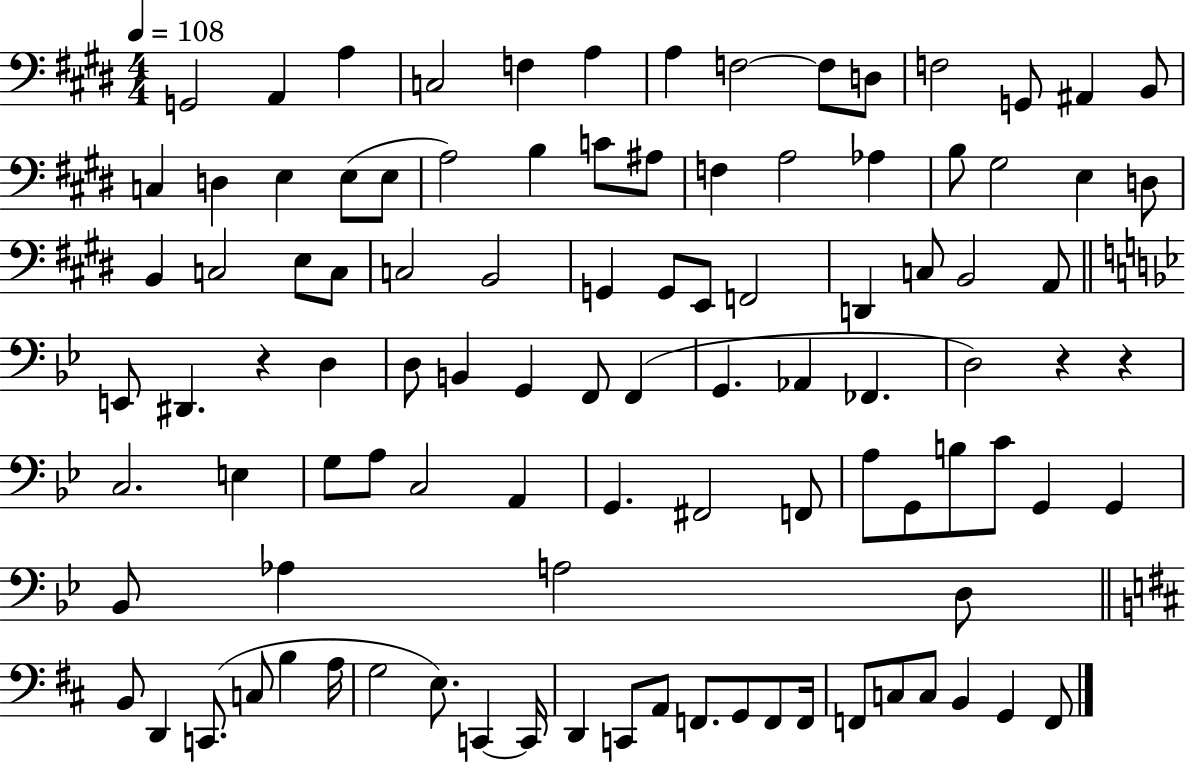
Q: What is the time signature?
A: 4/4